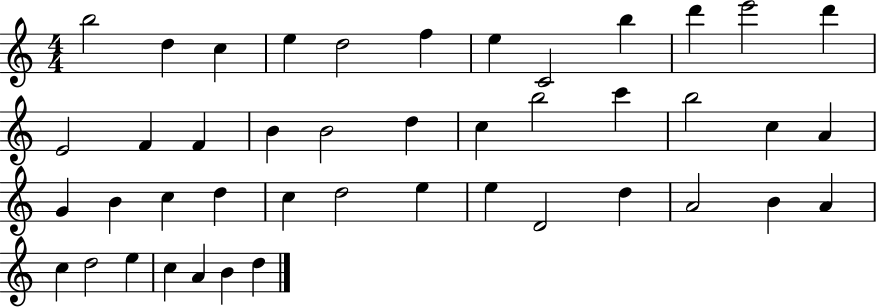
B5/h D5/q C5/q E5/q D5/h F5/q E5/q C4/h B5/q D6/q E6/h D6/q E4/h F4/q F4/q B4/q B4/h D5/q C5/q B5/h C6/q B5/h C5/q A4/q G4/q B4/q C5/q D5/q C5/q D5/h E5/q E5/q D4/h D5/q A4/h B4/q A4/q C5/q D5/h E5/q C5/q A4/q B4/q D5/q